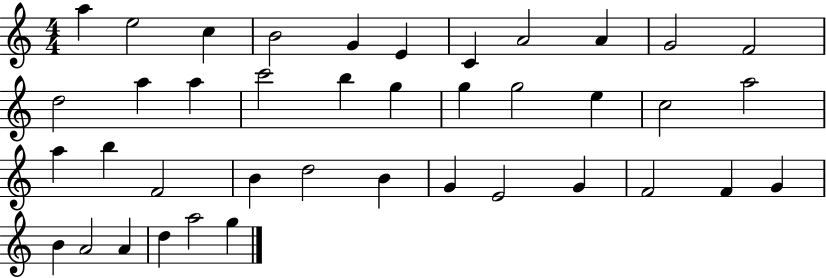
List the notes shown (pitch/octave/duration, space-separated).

A5/q E5/h C5/q B4/h G4/q E4/q C4/q A4/h A4/q G4/h F4/h D5/h A5/q A5/q C6/h B5/q G5/q G5/q G5/h E5/q C5/h A5/h A5/q B5/q F4/h B4/q D5/h B4/q G4/q E4/h G4/q F4/h F4/q G4/q B4/q A4/h A4/q D5/q A5/h G5/q